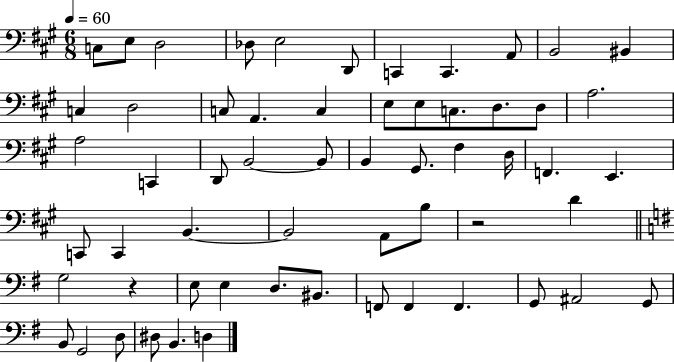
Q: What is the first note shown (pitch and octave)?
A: C3